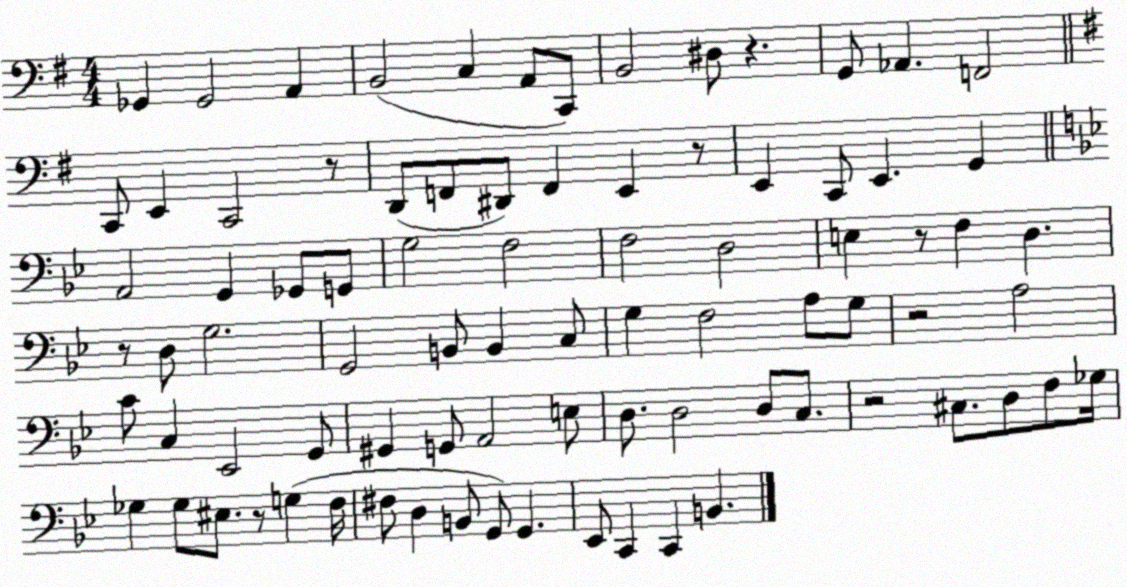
X:1
T:
M:4/4
L:1/8
K:G clef=bass
_G,,2 _G,,4 A,,2 | (B,,4 C,2 A,, C,,) | B,,4 ^D, z3 | G,, _A,,3 =F,,4 ||
K:G clef=bass
C,, E,,2 C,,4 z | (D,, =F,, ^D,,) =F,,2 E,,2 z | E,,2 C,, E,,3 G,,2 ||
K:Bb clef=bass
A,,4 G,,2 _G,, =G,, | G,4 F,4 | F,4 D,4 | =E,2 z F,2 D,3 |
z D, G,6 | G,,4 =B,, =B,,2 C, | G,2 F,4 A, G, | z4 A,4 |
C C,2 E,,4 G,, | ^G,,2 =G,, A,,4 =E, | D,3/2 D,4 D, C,3/2 | z4 ^C,3/2 D, F, _G,/2 |
_G,2 _G, ^E,3/2 z (=G,2 F,/2 | ^F, D,2 =B,, G,,) G,,3 | E,, C,,2 C,,2 =B,,3 |]